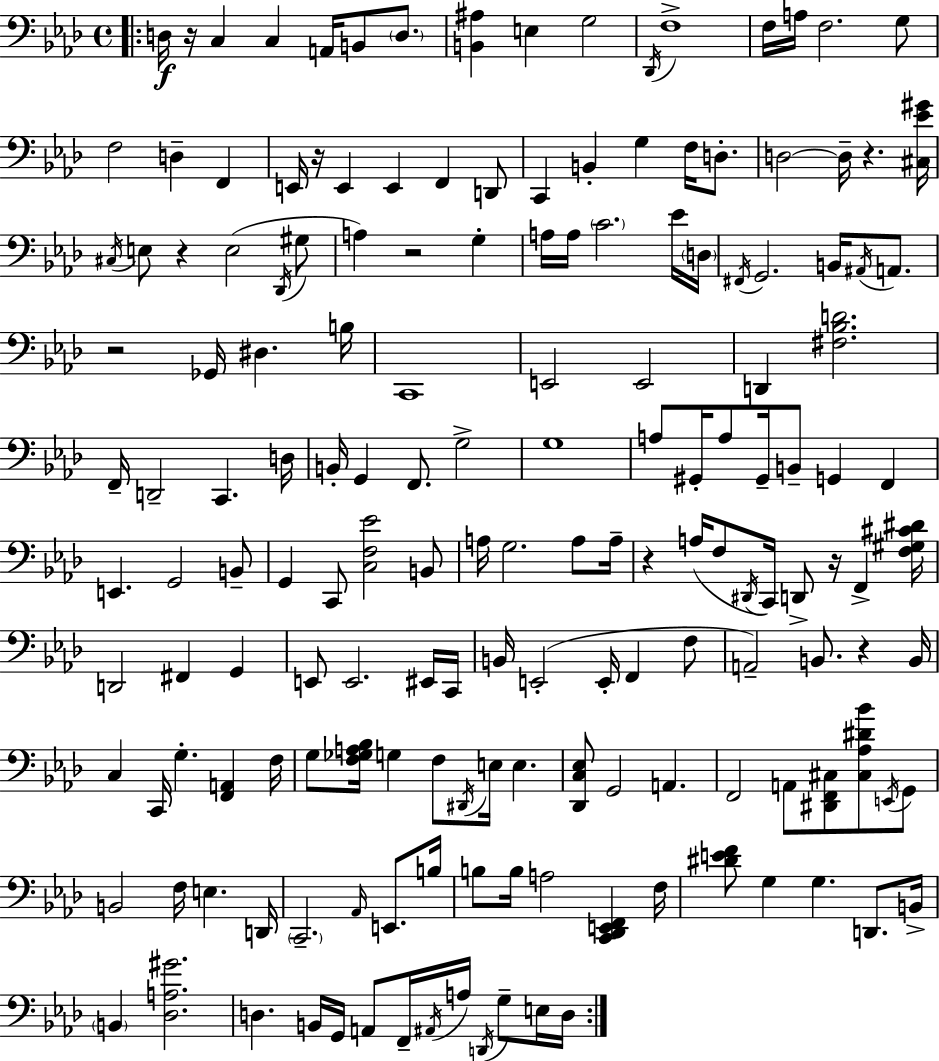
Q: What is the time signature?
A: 4/4